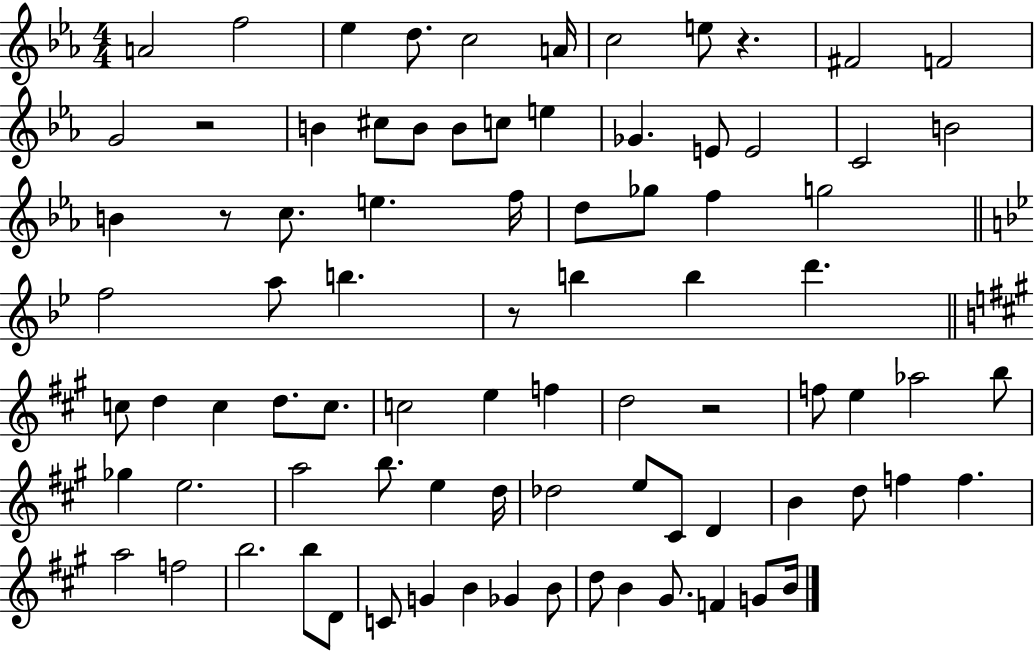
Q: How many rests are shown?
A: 5